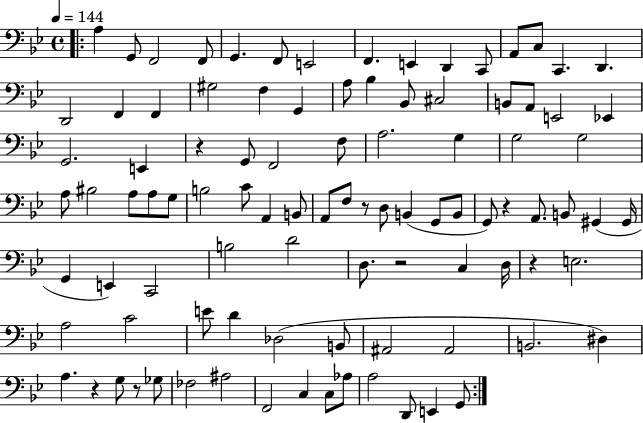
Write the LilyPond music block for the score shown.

{
  \clef bass
  \time 4/4
  \defaultTimeSignature
  \key bes \major
  \tempo 4 = 144
  \repeat volta 2 { \bar ".|:" a4 g,8 f,2 f,8 | g,4. f,8 e,2 | f,4. e,4 d,4 c,8 | a,8 c8 c,4. d,4. | \break d,2 f,4 f,4 | gis2 f4 g,4 | a8 bes4 bes,8 cis2 | b,8 a,8 e,2 ees,4 | \break g,2. e,4 | r4 g,8 f,2 f8 | a2. g4 | g2 g2 | \break a8 bis2 a8 a8 g8 | b2 c'8 a,4 b,8 | a,8 f8 r8 d8 b,4( g,8 b,8 | g,8) r4 a,8. b,8 gis,4( gis,16 | \break g,4 e,4) c,2 | b2 d'2 | d8. r2 c4 d16 | r4 e2. | \break a2 c'2 | e'8 d'4 des2( b,8 | ais,2 ais,2 | b,2. dis4) | \break a4. r4 g8 r8 ges8 | fes2 ais2 | f,2 c4 c8 aes8 | a2 d,8 e,4 g,8 | \break }
}